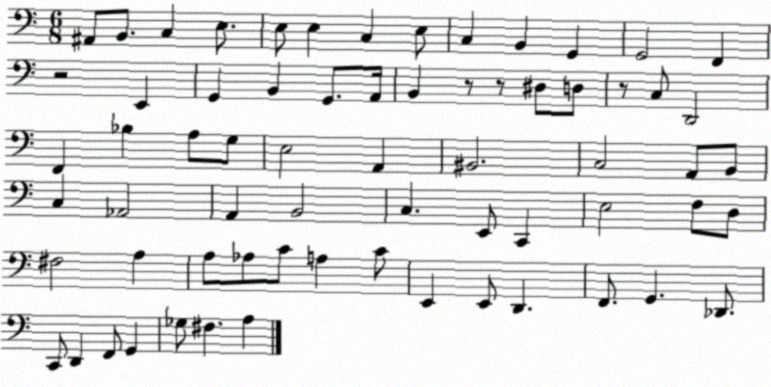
X:1
T:
M:6/8
L:1/8
K:C clef=bass
^A,, B,,3/2 C,2 E,3/2 | E, E,2 C,2 E, | C,2 B,,2 G,,2 | G,,4 F,,2 |
z4 E,,2 | G,,2 B,,2 G,,3/2 A,,/2 | B,,2 z z ^D, =D, | z C, D,,4 |
F,,2 _B,2 A, G, | E,4 A,,2 | ^B,,6 | C,4 A,, B,, |
C,2 _A,,4 | A,,2 B,,4 | C,3 E,, C,,2 | E,4 F, D, |
^F,4 A,2 | A, _A, C =A,2 C | E,,2 E,, D,,3 | F,,3/2 G,,3 _D,,3/2 |
C,, D,,2 F,, G,,2 | _G, ^F,3 A,2 |]